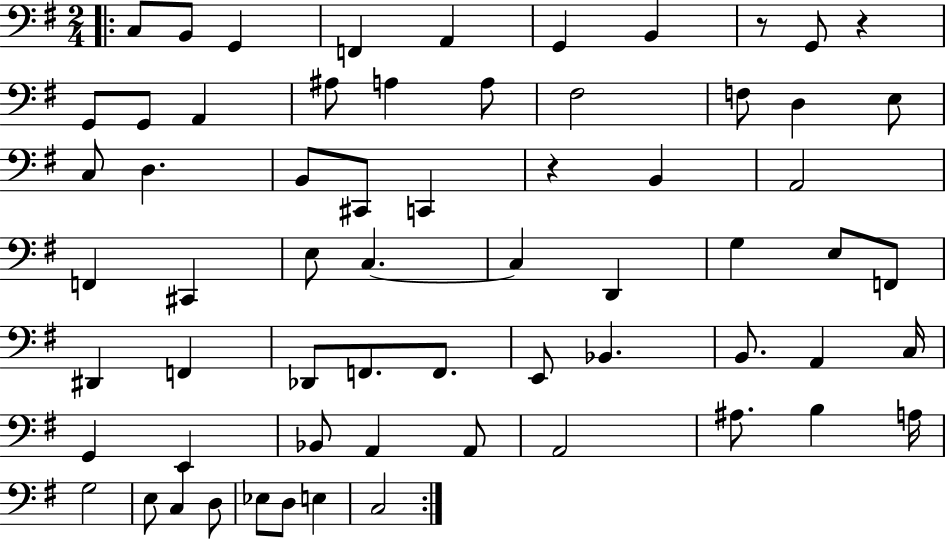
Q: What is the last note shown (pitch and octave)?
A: C3